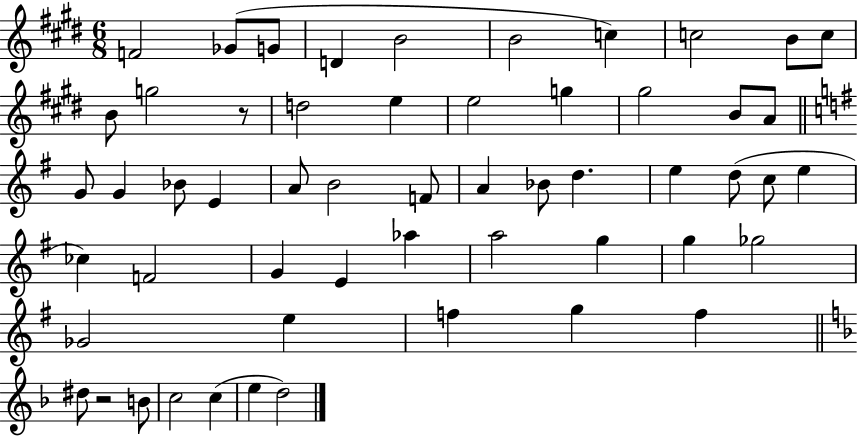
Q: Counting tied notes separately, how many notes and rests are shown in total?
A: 55